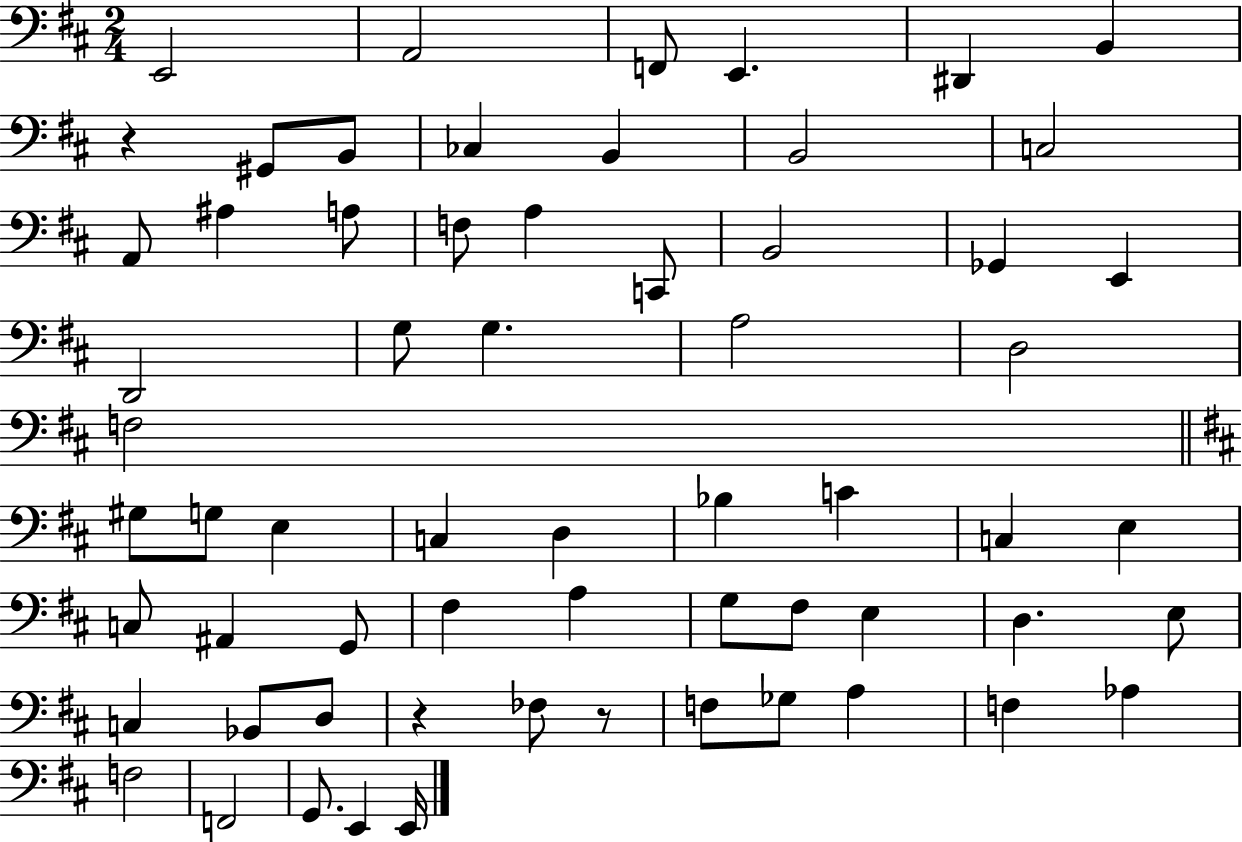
E2/h A2/h F2/e E2/q. D#2/q B2/q R/q G#2/e B2/e Cb3/q B2/q B2/h C3/h A2/e A#3/q A3/e F3/e A3/q C2/e B2/h Gb2/q E2/q D2/h G3/e G3/q. A3/h D3/h F3/h G#3/e G3/e E3/q C3/q D3/q Bb3/q C4/q C3/q E3/q C3/e A#2/q G2/e F#3/q A3/q G3/e F#3/e E3/q D3/q. E3/e C3/q Bb2/e D3/e R/q Fb3/e R/e F3/e Gb3/e A3/q F3/q Ab3/q F3/h F2/h G2/e. E2/q E2/s